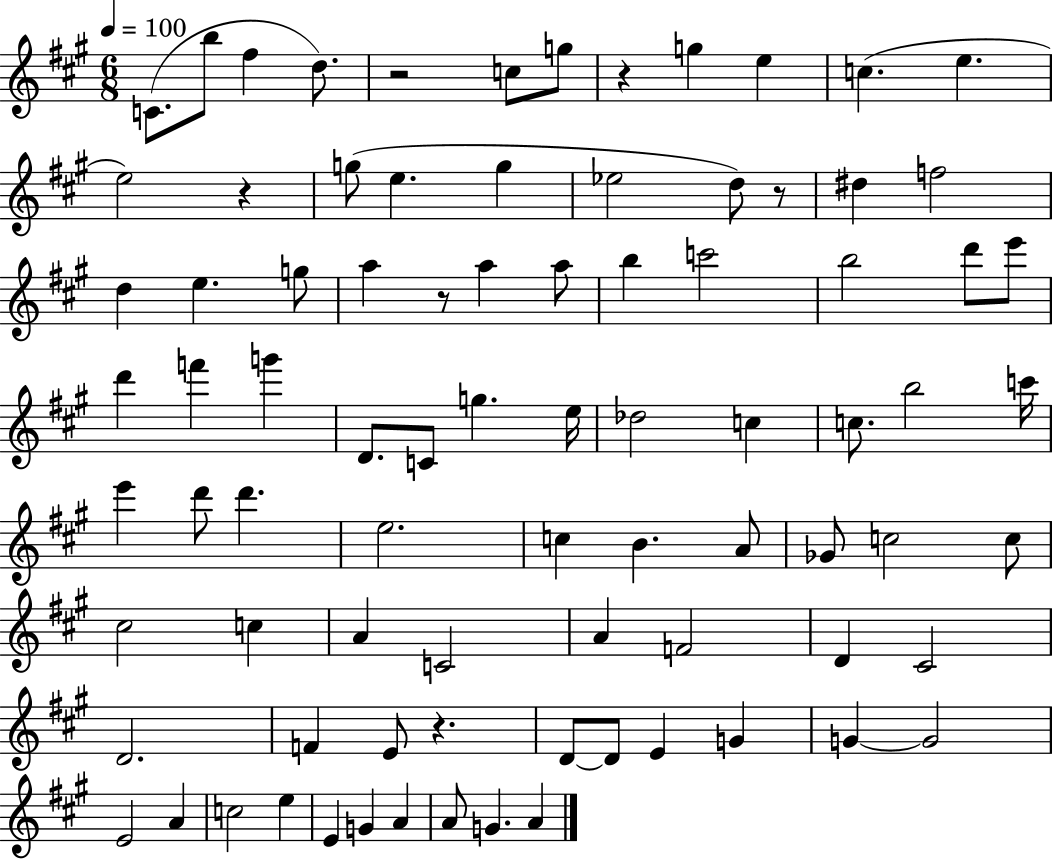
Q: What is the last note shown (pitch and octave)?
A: A4